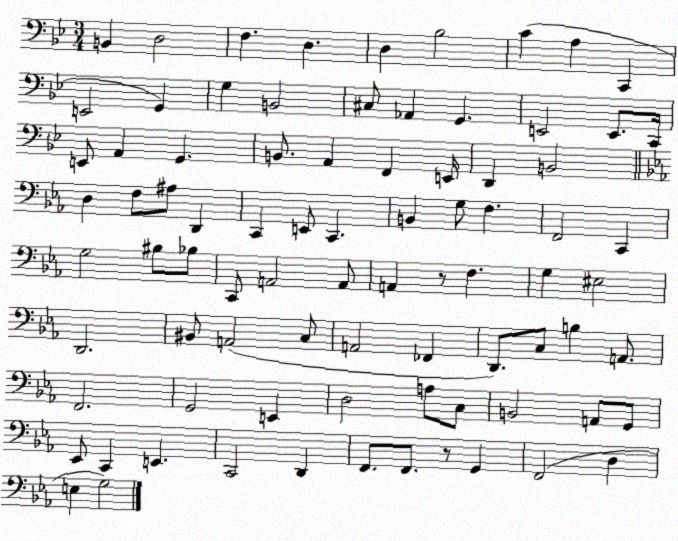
X:1
T:
M:3/4
L:1/8
K:Bb clef=bass
=B,,2 D,4 | F,3 D,3 | D,2 B,4 | (C2 A,2 C,,2 |
=E,,4 G,,2) | G,2 =B,,4 | ^C, _A,,2 G,,3 | =E,,4 =E,,3/2 C,,/2 |
=E,, A,,2 G,,3 | =B,,3/2 A,,2 F,,2 =E,,/2 | D,,2 =B,,4 ||
K:Eb clef=bass
D,2 F, ^A, D,,2 | C,,2 =E,, C,,3 | =B,,2 G, F,3 | F,,4 C,,2 |
G,4 ^B, _B, | C,, =A,,4 =A,, | =A,,2 z F,3 | G,2 ^E,4 |
D,,6 | ^B,, (=A,,4 C, | =A,,4 _F,,2 | D,,3/2) C, =B,2 =A,,3/2 |
F,,6 | G,,4 =E,,2 | D,4 =A, C, | =B,,4 =A,, G,, |
E,, C,,2 =E,,3 | C,,4 D,,2 | F,,3/2 F,,3/2 z G,,2 | (F,,4 D,2 |
=E,2 G,4) |]